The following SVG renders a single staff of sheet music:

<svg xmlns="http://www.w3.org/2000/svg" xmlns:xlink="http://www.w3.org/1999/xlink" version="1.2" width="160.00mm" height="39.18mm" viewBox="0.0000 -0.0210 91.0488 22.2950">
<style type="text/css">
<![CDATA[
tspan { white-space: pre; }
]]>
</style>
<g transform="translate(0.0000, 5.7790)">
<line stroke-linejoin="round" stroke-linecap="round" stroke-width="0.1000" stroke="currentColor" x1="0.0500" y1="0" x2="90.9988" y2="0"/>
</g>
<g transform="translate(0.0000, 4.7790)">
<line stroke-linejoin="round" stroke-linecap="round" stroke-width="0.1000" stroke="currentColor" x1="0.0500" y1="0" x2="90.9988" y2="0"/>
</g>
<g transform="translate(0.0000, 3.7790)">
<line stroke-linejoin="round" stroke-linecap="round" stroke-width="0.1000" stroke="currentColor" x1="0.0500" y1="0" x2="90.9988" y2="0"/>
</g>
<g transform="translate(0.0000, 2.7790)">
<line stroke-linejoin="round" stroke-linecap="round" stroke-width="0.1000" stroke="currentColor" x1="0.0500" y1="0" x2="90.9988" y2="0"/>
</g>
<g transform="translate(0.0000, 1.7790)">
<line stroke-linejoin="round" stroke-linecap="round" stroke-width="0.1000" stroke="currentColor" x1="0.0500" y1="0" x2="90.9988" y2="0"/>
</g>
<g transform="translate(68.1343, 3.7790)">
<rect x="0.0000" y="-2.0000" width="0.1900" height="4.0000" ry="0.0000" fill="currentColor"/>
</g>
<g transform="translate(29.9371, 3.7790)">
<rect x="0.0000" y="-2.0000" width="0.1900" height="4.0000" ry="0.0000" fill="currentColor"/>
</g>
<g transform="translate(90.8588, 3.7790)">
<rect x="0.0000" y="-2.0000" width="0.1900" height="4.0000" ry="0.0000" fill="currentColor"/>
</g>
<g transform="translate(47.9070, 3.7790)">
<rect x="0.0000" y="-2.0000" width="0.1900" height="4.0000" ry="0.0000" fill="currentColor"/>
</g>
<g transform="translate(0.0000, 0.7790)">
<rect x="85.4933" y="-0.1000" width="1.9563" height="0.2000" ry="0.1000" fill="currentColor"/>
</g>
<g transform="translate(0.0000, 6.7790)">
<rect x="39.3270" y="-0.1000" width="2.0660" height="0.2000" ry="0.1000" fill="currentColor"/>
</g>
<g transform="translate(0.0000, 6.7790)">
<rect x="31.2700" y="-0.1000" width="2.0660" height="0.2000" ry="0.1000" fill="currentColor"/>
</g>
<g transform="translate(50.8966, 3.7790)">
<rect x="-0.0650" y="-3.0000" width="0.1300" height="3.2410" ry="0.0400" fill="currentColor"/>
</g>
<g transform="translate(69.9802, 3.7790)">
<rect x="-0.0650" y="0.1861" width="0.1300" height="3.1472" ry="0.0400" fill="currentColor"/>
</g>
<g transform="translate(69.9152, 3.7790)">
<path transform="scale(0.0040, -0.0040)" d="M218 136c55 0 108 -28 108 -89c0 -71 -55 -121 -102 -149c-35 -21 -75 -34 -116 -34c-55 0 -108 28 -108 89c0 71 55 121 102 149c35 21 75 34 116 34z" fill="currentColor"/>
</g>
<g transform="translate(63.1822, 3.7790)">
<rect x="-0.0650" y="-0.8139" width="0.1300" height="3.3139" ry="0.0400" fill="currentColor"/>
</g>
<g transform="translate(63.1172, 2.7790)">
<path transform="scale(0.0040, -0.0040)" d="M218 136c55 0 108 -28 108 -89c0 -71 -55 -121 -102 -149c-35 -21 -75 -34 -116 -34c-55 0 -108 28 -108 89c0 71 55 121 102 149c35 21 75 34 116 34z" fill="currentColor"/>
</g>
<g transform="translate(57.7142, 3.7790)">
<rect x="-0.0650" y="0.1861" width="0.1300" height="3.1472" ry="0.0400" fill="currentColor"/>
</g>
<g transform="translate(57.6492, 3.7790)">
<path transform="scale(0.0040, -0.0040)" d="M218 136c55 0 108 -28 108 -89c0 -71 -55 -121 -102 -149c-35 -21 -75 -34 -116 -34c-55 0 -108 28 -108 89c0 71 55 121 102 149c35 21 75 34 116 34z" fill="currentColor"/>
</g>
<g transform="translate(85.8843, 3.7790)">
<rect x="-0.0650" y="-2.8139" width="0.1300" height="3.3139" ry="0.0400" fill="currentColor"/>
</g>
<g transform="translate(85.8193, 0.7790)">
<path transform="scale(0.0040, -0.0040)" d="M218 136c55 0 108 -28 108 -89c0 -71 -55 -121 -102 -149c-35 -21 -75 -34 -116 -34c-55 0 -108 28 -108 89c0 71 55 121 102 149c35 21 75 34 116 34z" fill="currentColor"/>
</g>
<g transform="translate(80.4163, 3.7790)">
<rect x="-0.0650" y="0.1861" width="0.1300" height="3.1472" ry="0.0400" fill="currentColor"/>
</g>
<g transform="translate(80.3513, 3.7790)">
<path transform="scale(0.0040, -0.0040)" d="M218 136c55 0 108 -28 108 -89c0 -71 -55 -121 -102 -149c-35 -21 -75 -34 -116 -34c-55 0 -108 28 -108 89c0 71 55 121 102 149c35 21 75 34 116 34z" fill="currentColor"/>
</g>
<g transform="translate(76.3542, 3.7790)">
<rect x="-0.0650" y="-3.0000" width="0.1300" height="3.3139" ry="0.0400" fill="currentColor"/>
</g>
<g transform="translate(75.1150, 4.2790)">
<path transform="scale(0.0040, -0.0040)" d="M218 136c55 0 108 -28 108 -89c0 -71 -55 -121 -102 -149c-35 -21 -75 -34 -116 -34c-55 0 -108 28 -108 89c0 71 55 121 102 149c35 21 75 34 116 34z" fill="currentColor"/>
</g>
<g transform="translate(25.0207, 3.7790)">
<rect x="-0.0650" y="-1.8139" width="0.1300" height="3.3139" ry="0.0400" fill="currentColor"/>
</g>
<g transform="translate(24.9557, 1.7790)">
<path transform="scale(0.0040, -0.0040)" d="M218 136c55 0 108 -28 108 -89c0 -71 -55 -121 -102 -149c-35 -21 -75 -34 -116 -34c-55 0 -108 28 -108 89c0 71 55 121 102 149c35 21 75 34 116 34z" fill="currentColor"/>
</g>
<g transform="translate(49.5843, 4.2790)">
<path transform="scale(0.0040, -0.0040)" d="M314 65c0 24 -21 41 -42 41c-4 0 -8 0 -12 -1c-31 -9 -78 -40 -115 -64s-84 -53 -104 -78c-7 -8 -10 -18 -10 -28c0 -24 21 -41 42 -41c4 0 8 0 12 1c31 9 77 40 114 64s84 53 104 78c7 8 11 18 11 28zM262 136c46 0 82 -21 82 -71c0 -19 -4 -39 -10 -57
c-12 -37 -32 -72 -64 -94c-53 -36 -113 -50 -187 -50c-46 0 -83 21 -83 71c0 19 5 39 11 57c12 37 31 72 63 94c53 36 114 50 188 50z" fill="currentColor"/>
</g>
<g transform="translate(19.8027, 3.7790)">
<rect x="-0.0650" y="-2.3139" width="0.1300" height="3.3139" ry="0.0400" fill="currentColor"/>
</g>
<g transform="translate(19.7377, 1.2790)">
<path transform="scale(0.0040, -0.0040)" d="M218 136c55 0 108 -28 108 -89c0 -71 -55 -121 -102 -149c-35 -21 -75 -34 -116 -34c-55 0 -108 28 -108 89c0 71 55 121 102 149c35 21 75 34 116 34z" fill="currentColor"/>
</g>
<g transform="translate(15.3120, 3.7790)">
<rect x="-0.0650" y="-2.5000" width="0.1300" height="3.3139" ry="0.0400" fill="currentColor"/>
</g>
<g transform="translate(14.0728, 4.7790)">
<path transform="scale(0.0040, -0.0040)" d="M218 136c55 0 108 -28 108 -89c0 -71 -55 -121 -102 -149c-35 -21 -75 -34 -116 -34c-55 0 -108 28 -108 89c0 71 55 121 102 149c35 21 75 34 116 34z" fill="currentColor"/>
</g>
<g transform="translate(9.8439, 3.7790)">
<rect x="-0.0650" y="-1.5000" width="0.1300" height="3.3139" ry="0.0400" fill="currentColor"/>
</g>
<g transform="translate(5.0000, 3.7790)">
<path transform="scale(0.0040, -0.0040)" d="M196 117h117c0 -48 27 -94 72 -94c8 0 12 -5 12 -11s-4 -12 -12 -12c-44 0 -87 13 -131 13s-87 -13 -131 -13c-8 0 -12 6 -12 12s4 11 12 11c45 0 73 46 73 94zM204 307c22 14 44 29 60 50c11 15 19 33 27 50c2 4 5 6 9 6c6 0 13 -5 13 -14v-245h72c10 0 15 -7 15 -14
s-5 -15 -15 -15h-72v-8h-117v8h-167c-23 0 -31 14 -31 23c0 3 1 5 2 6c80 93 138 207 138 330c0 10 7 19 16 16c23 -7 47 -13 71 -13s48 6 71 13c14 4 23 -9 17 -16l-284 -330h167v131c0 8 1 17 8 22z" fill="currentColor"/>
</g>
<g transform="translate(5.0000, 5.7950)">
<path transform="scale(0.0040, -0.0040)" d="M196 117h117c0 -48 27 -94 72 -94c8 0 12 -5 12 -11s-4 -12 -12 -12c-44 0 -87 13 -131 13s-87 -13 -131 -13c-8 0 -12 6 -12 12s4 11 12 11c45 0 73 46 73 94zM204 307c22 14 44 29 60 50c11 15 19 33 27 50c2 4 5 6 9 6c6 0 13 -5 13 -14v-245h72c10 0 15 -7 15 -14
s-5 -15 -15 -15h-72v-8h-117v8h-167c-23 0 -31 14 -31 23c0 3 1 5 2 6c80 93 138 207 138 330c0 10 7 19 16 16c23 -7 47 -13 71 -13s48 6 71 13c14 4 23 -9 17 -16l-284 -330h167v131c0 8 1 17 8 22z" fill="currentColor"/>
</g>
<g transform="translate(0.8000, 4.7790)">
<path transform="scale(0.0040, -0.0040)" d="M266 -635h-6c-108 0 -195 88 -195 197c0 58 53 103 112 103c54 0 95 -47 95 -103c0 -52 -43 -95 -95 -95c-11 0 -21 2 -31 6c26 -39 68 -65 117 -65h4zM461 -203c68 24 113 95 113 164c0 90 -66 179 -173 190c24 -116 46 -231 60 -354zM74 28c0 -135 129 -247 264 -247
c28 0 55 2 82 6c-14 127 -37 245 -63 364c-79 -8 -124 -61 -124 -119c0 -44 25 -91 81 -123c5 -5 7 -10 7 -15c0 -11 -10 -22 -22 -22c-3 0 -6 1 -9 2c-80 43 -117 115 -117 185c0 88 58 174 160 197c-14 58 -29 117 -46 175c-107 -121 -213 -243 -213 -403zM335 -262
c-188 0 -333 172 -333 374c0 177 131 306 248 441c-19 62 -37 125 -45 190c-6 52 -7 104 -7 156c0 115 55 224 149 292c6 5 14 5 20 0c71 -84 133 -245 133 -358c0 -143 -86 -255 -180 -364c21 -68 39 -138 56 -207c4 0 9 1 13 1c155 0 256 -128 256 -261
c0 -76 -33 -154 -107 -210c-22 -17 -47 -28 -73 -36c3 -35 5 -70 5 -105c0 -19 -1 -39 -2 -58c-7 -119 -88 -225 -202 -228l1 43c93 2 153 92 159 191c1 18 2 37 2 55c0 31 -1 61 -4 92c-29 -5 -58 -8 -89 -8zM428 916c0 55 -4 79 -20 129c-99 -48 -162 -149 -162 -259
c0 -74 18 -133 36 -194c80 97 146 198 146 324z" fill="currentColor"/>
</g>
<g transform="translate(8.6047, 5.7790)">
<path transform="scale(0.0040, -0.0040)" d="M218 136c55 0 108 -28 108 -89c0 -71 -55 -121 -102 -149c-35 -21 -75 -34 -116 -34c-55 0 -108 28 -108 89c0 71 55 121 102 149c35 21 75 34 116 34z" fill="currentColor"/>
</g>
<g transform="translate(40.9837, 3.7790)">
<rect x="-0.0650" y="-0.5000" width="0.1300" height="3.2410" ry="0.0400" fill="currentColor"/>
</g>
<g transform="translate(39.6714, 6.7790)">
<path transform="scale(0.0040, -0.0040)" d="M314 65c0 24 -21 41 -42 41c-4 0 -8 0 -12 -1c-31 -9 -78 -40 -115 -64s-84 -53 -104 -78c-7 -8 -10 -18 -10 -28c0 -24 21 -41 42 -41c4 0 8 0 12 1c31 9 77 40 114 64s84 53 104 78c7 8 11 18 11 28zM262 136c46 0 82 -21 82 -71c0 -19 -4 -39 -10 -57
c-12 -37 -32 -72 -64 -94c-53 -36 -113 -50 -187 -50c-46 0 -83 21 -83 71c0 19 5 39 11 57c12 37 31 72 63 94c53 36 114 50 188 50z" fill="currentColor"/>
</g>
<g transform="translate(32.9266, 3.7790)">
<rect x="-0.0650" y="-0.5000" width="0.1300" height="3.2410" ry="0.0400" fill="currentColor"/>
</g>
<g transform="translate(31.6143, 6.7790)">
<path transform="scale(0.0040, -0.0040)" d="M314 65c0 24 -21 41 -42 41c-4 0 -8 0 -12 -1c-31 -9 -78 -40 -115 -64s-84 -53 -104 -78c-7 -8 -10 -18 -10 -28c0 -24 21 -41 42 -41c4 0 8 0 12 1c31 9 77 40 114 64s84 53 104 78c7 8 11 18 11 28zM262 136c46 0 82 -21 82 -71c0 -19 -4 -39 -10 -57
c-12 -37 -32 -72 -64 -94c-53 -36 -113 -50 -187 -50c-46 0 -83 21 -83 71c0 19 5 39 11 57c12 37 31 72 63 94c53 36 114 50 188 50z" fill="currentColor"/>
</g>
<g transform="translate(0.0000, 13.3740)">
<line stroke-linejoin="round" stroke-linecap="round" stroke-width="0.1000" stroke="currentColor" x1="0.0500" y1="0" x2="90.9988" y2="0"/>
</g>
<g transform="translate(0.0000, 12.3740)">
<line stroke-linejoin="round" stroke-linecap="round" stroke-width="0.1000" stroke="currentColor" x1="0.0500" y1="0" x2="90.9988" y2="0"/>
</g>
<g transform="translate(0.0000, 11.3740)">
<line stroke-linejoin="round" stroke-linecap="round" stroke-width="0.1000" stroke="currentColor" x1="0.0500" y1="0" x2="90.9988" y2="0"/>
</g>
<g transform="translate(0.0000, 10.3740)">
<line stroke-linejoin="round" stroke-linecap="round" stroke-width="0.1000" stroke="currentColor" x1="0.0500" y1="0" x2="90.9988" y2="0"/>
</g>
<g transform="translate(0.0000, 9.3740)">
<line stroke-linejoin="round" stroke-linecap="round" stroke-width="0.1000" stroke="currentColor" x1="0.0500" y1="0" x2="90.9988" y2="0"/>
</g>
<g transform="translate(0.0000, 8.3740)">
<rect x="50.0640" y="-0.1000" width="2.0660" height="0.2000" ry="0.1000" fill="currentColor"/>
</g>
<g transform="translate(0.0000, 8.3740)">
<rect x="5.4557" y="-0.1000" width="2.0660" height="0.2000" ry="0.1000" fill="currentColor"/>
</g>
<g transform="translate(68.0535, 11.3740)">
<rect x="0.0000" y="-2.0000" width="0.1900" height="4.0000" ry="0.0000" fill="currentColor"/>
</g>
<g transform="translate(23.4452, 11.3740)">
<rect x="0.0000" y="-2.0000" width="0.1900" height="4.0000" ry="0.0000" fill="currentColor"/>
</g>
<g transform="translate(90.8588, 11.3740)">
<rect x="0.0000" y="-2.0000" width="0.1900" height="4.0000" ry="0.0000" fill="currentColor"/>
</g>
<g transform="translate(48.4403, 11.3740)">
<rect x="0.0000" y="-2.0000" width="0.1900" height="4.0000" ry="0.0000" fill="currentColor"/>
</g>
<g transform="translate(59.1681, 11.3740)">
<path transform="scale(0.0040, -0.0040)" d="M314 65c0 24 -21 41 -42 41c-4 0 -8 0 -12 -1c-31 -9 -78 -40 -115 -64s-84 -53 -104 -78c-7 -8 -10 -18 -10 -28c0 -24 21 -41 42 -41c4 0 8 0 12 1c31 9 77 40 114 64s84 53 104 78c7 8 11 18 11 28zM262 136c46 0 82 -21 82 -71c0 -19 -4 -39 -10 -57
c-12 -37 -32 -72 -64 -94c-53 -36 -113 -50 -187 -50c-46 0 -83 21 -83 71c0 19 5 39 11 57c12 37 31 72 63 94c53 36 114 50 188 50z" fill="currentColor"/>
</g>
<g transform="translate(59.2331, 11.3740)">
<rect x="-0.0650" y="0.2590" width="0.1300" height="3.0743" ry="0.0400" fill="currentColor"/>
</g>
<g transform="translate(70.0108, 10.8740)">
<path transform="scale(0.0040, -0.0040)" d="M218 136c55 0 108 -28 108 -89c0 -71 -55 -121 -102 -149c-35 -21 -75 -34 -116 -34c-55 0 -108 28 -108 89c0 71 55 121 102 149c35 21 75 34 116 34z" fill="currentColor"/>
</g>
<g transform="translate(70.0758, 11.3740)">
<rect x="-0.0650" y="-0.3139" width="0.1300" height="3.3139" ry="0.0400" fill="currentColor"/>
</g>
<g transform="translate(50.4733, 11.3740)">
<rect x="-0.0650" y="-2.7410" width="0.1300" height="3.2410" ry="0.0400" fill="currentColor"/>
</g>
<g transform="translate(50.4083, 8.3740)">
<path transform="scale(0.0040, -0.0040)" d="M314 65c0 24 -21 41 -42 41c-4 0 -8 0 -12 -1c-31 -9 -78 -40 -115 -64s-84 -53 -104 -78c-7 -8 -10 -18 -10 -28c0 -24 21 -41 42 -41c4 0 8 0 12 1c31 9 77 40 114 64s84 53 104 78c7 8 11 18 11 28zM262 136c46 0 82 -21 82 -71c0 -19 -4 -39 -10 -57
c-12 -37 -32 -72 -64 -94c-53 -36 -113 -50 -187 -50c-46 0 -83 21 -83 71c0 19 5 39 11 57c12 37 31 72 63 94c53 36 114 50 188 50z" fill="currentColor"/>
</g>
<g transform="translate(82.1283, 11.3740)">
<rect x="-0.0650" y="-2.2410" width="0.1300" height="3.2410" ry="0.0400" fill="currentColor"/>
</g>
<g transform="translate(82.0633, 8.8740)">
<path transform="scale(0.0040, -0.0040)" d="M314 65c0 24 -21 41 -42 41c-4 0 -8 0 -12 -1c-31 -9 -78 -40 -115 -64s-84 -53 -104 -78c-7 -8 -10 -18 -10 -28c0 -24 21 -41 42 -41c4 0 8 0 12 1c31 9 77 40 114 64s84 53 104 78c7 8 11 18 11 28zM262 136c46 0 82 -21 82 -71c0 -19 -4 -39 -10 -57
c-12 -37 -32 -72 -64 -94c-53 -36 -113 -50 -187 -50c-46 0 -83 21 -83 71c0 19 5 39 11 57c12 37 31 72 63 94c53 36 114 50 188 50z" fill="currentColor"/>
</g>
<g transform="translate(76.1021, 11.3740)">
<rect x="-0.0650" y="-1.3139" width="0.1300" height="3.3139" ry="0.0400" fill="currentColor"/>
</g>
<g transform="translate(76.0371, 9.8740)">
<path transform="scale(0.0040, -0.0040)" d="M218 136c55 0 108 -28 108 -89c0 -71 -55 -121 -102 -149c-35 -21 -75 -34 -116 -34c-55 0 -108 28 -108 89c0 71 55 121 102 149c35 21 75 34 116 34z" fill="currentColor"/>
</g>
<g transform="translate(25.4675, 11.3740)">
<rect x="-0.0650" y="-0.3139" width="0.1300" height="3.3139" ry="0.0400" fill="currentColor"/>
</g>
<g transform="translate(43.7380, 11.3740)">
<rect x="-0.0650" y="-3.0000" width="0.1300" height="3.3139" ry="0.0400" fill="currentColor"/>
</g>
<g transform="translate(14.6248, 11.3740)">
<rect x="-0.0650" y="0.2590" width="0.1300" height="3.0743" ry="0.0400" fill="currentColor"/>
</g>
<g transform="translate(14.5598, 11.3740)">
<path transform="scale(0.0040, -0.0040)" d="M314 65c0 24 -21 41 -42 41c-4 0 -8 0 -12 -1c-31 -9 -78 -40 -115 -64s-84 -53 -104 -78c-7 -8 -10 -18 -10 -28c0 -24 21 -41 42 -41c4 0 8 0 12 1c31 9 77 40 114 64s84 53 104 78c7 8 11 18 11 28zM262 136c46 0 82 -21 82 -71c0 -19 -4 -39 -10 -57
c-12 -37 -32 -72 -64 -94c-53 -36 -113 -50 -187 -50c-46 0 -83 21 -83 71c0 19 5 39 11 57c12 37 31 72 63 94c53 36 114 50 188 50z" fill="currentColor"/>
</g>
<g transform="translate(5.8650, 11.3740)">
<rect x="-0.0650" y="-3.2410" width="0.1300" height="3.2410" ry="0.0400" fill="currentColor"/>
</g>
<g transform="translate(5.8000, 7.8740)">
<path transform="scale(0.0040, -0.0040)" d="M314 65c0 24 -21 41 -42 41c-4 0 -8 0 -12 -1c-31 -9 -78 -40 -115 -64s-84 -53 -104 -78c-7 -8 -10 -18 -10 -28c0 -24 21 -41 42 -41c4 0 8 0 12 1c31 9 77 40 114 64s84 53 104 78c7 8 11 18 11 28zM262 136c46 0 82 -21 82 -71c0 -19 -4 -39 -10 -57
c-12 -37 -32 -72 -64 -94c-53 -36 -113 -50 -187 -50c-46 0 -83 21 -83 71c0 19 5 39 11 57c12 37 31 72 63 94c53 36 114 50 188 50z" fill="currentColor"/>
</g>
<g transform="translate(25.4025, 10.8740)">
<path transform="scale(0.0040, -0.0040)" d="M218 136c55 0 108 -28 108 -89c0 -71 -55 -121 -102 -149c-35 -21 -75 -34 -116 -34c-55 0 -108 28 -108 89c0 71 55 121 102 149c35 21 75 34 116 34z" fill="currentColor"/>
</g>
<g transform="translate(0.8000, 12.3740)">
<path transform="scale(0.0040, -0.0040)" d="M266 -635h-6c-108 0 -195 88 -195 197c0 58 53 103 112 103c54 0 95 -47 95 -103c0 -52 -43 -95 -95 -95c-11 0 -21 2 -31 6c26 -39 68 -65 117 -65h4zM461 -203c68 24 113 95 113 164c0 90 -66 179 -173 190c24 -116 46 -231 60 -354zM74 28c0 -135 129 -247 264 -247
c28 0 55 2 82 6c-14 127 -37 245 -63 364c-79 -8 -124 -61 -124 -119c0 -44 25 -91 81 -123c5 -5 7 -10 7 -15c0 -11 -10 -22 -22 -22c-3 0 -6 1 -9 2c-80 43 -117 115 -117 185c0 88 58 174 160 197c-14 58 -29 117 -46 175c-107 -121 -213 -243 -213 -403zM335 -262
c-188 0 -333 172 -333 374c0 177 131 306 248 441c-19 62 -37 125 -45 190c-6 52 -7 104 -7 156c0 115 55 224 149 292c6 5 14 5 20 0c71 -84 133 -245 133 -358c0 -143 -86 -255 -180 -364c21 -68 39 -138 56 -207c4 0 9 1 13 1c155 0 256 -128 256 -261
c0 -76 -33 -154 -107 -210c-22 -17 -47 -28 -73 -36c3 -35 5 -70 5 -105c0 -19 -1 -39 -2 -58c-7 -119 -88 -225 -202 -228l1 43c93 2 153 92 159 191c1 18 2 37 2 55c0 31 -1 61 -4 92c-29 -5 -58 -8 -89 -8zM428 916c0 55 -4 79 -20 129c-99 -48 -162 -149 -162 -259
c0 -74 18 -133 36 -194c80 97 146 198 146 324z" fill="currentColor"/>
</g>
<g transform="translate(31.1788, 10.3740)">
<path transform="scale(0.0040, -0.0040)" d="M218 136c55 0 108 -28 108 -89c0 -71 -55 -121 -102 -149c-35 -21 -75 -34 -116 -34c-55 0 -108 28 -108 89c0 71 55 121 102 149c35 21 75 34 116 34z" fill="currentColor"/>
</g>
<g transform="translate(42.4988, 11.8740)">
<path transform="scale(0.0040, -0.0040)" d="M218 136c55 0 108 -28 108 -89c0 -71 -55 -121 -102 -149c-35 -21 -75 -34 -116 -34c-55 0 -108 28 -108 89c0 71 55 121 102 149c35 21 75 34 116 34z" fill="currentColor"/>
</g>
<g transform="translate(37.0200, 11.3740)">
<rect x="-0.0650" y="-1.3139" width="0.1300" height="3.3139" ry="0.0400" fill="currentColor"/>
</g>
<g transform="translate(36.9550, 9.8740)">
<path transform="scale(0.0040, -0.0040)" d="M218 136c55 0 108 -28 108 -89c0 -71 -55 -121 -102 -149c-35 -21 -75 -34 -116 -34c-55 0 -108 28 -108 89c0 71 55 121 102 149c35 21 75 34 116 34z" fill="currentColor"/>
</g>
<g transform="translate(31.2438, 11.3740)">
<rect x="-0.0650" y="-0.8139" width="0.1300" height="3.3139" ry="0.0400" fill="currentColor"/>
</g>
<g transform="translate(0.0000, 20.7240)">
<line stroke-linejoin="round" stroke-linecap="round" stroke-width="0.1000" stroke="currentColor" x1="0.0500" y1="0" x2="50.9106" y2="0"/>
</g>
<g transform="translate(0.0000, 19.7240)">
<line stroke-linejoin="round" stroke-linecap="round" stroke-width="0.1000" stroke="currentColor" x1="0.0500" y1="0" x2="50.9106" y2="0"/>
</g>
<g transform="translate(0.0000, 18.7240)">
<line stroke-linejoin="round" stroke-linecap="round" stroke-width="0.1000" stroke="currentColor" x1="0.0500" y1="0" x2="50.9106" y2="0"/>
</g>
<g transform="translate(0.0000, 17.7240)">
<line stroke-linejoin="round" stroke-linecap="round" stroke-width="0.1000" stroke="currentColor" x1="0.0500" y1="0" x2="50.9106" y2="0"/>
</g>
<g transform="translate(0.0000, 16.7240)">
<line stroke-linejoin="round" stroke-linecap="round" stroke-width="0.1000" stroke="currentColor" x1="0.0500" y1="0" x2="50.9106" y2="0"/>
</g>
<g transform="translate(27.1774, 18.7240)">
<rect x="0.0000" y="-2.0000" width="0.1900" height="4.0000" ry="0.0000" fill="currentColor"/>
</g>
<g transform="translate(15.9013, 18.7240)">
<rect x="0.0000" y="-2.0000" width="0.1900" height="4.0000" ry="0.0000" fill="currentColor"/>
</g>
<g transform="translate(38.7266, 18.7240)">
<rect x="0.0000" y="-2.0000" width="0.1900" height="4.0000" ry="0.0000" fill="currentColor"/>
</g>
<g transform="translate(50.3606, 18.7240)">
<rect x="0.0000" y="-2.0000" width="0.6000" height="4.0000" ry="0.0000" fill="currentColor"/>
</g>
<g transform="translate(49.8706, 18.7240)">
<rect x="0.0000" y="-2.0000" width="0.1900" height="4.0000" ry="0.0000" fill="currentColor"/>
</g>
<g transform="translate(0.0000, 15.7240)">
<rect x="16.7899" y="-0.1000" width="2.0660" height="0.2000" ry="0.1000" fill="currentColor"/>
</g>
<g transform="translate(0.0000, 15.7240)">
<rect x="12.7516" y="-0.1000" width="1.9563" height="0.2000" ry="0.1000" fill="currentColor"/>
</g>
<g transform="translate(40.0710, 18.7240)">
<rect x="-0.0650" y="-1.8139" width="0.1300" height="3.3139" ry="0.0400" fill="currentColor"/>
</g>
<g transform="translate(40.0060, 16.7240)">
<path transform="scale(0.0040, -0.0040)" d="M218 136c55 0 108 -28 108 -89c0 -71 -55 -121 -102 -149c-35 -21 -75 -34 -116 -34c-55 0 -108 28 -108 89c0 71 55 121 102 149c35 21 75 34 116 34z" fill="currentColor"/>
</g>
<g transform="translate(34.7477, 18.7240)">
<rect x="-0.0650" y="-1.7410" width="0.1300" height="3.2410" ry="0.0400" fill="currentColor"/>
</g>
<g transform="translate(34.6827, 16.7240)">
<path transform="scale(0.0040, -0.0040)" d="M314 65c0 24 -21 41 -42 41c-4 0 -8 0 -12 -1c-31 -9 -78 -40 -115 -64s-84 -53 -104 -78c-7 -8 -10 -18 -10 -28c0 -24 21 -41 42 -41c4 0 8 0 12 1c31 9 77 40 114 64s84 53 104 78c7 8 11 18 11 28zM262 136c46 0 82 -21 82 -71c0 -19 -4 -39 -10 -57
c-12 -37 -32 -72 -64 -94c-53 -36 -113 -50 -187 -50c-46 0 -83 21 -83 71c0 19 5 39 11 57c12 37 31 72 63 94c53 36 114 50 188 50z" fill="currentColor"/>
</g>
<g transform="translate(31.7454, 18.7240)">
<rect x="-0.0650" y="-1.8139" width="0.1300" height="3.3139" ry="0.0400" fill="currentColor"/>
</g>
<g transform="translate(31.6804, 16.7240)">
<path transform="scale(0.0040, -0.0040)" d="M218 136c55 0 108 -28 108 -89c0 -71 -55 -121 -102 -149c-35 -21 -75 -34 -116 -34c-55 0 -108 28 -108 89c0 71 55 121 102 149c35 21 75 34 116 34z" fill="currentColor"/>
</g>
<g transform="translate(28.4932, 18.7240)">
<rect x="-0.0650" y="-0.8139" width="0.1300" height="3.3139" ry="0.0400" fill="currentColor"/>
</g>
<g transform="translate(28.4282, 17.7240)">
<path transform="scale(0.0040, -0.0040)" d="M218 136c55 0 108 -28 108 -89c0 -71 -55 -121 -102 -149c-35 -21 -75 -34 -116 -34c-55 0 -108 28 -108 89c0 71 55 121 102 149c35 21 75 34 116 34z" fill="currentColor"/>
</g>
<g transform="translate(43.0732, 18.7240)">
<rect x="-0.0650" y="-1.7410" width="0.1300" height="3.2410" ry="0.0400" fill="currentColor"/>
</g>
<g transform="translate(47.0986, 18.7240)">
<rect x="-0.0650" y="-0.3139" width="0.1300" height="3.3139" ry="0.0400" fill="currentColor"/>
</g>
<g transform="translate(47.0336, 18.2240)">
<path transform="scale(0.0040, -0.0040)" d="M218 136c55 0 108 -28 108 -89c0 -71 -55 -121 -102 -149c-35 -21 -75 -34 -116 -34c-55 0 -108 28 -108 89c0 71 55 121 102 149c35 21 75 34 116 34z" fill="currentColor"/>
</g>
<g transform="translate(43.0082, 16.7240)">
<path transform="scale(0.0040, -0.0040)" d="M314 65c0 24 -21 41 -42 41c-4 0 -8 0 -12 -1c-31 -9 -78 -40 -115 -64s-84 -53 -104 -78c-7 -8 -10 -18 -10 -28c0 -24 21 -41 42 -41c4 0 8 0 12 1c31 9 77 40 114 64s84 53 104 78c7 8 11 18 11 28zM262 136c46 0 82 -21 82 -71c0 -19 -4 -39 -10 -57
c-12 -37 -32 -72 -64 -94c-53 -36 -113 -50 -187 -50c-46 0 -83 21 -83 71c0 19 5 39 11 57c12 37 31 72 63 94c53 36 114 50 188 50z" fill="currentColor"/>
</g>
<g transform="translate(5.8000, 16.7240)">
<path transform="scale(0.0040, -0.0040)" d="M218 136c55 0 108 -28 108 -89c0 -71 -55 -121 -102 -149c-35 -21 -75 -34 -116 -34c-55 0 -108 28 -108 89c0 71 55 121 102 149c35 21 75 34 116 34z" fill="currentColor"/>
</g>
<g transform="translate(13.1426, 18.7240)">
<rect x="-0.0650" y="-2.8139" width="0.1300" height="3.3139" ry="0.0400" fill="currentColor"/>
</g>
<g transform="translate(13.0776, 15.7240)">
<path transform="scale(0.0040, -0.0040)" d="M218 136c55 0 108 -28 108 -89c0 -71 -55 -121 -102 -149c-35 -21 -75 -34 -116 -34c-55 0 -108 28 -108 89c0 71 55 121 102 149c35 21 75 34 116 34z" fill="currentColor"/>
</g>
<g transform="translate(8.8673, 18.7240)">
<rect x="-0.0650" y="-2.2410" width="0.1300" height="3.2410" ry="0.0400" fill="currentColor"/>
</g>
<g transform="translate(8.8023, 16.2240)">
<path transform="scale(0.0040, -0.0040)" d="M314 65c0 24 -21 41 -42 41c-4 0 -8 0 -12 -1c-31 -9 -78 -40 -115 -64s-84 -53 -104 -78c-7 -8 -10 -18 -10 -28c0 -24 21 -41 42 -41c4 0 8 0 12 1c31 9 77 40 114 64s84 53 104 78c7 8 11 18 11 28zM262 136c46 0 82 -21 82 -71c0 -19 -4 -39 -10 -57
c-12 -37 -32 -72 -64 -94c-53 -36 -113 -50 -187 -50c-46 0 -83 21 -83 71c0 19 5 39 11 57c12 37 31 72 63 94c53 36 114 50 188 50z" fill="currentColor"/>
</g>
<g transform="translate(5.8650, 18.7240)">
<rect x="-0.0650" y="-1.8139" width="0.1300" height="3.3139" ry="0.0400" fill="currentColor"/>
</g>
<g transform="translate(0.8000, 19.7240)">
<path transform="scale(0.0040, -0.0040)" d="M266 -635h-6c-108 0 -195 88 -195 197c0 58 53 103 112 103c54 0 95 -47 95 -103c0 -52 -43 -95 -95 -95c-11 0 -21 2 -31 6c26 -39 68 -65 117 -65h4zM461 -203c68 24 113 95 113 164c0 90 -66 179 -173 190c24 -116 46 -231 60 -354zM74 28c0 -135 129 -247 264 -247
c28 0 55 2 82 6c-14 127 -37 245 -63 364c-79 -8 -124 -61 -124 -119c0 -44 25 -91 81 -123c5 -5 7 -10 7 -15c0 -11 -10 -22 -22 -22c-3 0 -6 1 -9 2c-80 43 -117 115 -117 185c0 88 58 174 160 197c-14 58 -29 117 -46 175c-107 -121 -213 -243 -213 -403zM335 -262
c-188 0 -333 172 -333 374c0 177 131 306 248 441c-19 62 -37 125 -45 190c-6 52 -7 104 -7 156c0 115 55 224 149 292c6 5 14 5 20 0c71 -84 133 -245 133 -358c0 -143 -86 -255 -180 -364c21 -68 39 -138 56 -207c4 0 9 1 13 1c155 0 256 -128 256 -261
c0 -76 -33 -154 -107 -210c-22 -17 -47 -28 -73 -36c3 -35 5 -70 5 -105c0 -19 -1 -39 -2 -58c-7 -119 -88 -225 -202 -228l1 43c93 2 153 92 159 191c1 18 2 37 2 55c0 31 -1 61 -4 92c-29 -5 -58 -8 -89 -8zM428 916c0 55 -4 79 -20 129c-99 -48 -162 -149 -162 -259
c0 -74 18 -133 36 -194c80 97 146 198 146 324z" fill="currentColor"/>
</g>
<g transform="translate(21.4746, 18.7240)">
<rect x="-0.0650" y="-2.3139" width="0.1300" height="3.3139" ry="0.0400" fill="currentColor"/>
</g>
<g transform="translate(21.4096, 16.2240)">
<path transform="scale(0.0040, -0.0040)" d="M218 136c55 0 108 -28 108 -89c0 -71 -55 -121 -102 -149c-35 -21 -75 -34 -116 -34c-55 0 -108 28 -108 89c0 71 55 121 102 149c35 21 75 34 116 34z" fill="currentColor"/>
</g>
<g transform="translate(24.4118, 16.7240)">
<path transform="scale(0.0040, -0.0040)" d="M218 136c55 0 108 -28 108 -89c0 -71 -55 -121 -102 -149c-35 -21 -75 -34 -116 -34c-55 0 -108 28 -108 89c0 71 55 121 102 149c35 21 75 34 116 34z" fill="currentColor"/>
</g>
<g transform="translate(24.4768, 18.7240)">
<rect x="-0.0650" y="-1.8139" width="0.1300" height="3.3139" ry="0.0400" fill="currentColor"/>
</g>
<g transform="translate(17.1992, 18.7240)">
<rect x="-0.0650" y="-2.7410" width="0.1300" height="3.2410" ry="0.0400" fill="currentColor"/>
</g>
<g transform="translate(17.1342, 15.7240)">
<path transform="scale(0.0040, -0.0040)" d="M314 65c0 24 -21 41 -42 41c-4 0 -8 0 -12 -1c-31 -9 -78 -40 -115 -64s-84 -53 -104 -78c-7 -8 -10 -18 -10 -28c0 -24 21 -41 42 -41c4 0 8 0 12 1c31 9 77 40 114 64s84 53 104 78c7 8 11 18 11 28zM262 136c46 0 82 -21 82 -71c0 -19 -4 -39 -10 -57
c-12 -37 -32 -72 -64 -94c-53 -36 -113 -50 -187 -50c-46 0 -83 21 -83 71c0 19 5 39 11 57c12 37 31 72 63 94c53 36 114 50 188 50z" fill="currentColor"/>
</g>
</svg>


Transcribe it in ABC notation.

X:1
T:
M:4/4
L:1/8
K:C
E2 G2 g2 f2 | C4 C4 | A4 B2 d2 | B2 A2 B2 a2 |
b4 B4 | c2 d2 e2 A2 | a4 B4 | c2 e2 g4 |
f2 g4 a2 | a4 g2 f2 | d2 f2 f4 | f2 f4 c2 |]